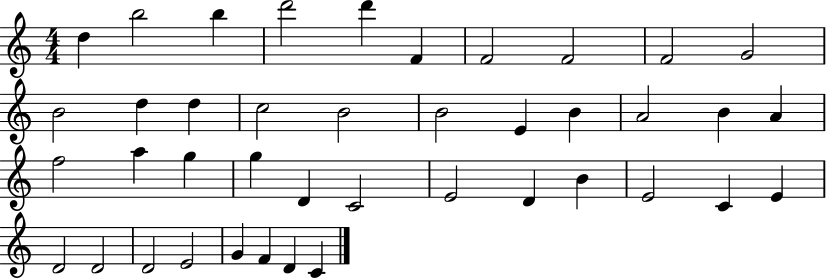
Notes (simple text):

D5/q B5/h B5/q D6/h D6/q F4/q F4/h F4/h F4/h G4/h B4/h D5/q D5/q C5/h B4/h B4/h E4/q B4/q A4/h B4/q A4/q F5/h A5/q G5/q G5/q D4/q C4/h E4/h D4/q B4/q E4/h C4/q E4/q D4/h D4/h D4/h E4/h G4/q F4/q D4/q C4/q